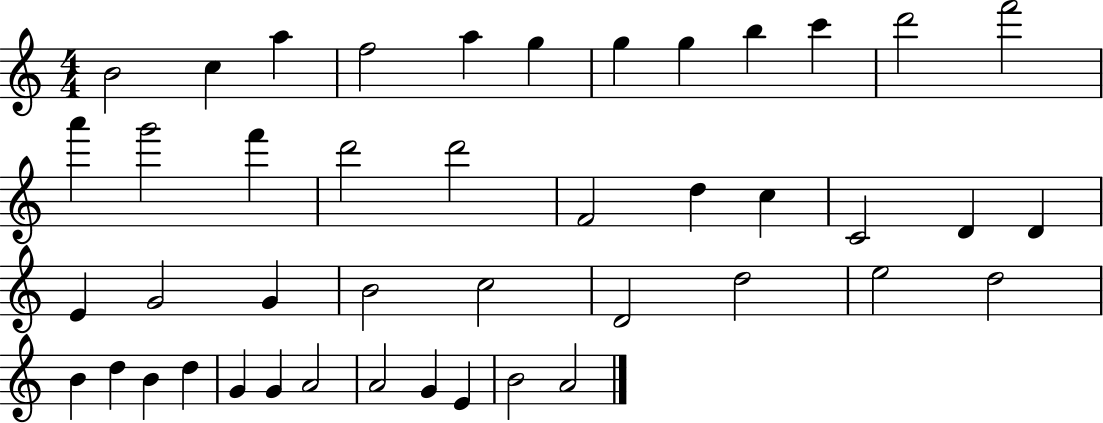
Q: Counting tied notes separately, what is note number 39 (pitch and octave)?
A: A4